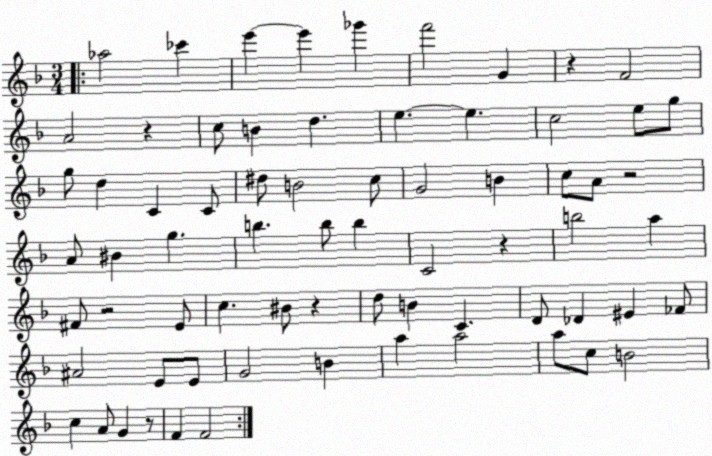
X:1
T:
M:3/4
L:1/8
K:F
|: _a4 _c'2 | e'2- e'2 _g'2 | f'4 G2 | z2 F4 |
A4 z2 | c =B2 d3 | e3- e3 | c4 e g |
g d2 C2 C | ^d =B4 c | G4 =B2 | c A z4 |
A ^B2 g3 | =b3 =b =b2 | C4 z2 | =b4 a2 |
^F z4 E | c3 ^B z2 | d =B2 C3 | D _D2 ^E2 _F |
^A4 E E | G4 =B2 | a2 a4 | a c =B4 |
c2 A G2 z | F2 F4 :|